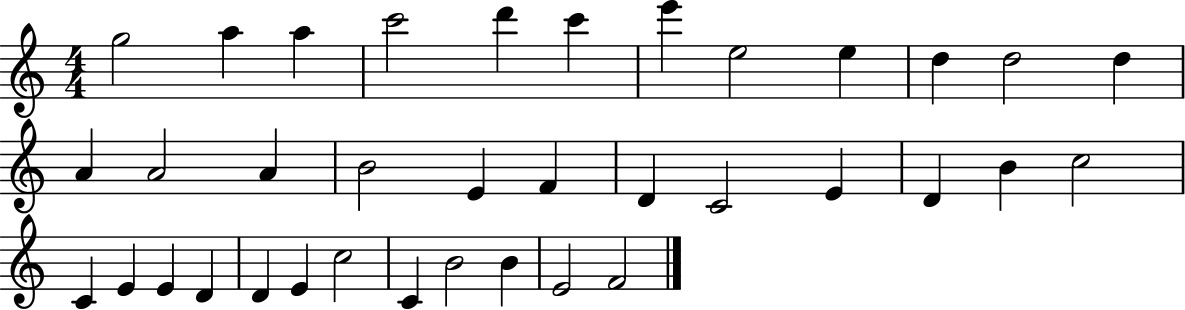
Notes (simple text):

G5/h A5/q A5/q C6/h D6/q C6/q E6/q E5/h E5/q D5/q D5/h D5/q A4/q A4/h A4/q B4/h E4/q F4/q D4/q C4/h E4/q D4/q B4/q C5/h C4/q E4/q E4/q D4/q D4/q E4/q C5/h C4/q B4/h B4/q E4/h F4/h